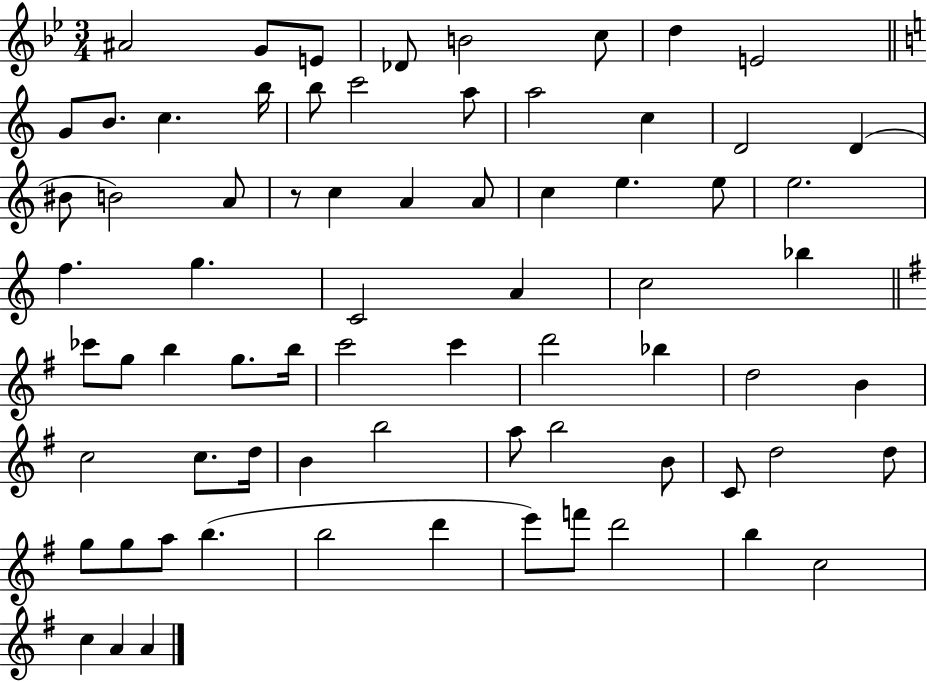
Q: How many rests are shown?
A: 1